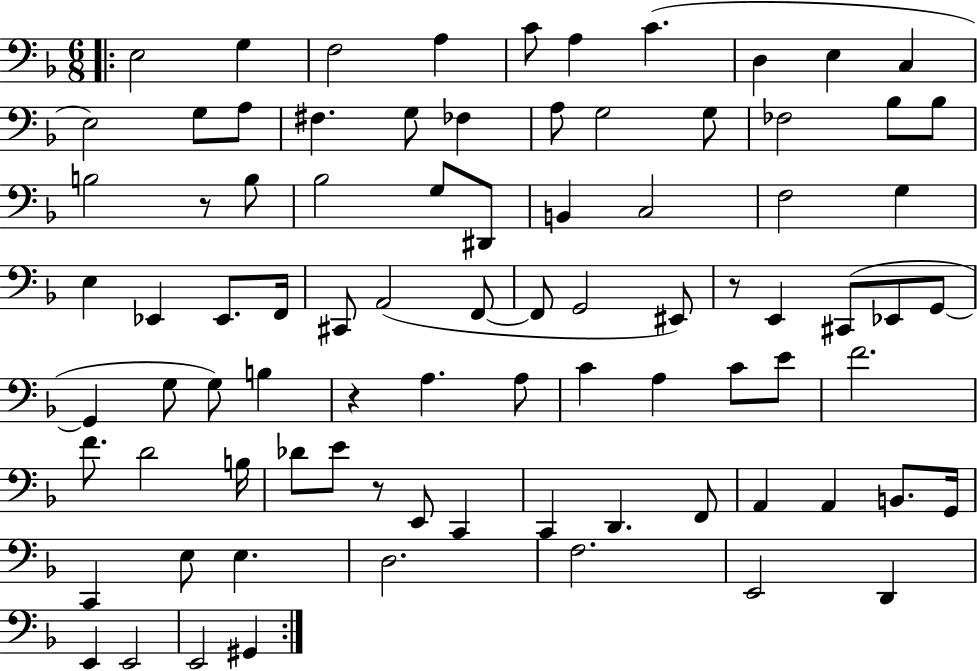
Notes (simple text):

E3/h G3/q F3/h A3/q C4/e A3/q C4/q. D3/q E3/q C3/q E3/h G3/e A3/e F#3/q. G3/e Fb3/q A3/e G3/h G3/e Fb3/h Bb3/e Bb3/e B3/h R/e B3/e Bb3/h G3/e D#2/e B2/q C3/h F3/h G3/q E3/q Eb2/q Eb2/e. F2/s C#2/e A2/h F2/e F2/e G2/h E#2/e R/e E2/q C#2/e Eb2/e G2/e G2/q G3/e G3/e B3/q R/q A3/q. A3/e C4/q A3/q C4/e E4/e F4/h. F4/e. D4/h B3/s Db4/e E4/e R/e E2/e C2/q C2/q D2/q. F2/e A2/q A2/q B2/e. G2/s C2/q E3/e E3/q. D3/h. F3/h. E2/h D2/q E2/q E2/h E2/h G#2/q